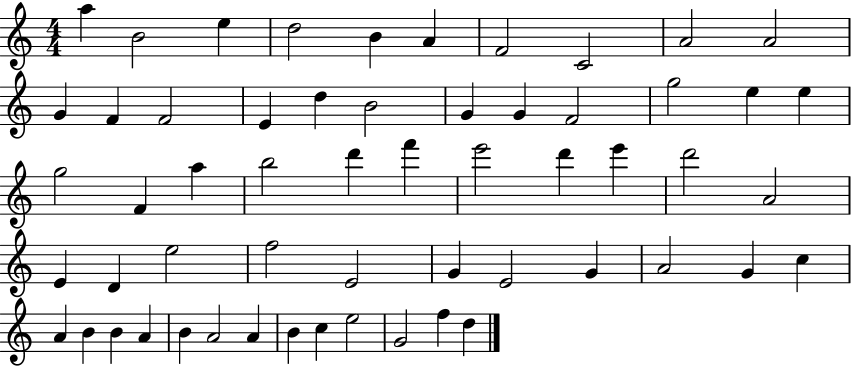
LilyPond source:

{
  \clef treble
  \numericTimeSignature
  \time 4/4
  \key c \major
  a''4 b'2 e''4 | d''2 b'4 a'4 | f'2 c'2 | a'2 a'2 | \break g'4 f'4 f'2 | e'4 d''4 b'2 | g'4 g'4 f'2 | g''2 e''4 e''4 | \break g''2 f'4 a''4 | b''2 d'''4 f'''4 | e'''2 d'''4 e'''4 | d'''2 a'2 | \break e'4 d'4 e''2 | f''2 e'2 | g'4 e'2 g'4 | a'2 g'4 c''4 | \break a'4 b'4 b'4 a'4 | b'4 a'2 a'4 | b'4 c''4 e''2 | g'2 f''4 d''4 | \break \bar "|."
}